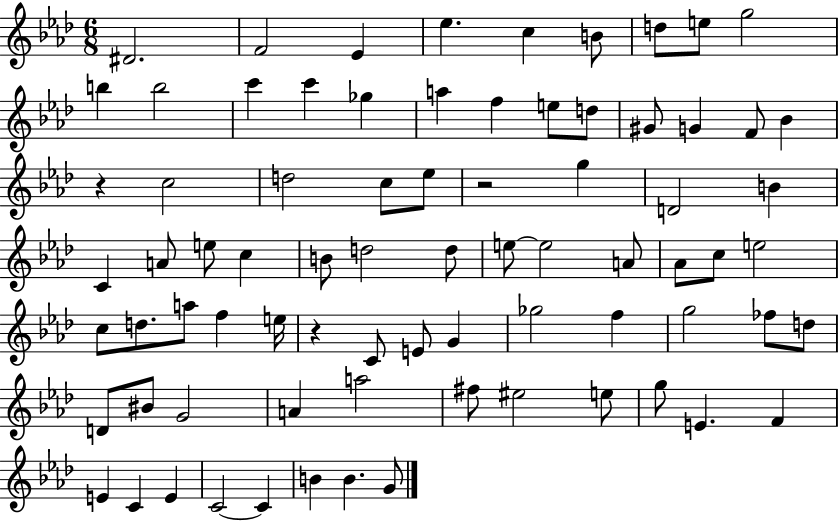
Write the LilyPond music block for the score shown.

{
  \clef treble
  \numericTimeSignature
  \time 6/8
  \key aes \major
  dis'2. | f'2 ees'4 | ees''4. c''4 b'8 | d''8 e''8 g''2 | \break b''4 b''2 | c'''4 c'''4 ges''4 | a''4 f''4 e''8 d''8 | gis'8 g'4 f'8 bes'4 | \break r4 c''2 | d''2 c''8 ees''8 | r2 g''4 | d'2 b'4 | \break c'4 a'8 e''8 c''4 | b'8 d''2 d''8 | e''8~ e''2 a'8 | aes'8 c''8 e''2 | \break c''8 d''8. a''8 f''4 e''16 | r4 c'8 e'8 g'4 | ges''2 f''4 | g''2 fes''8 d''8 | \break d'8 bis'8 g'2 | a'4 a''2 | fis''8 eis''2 e''8 | g''8 e'4. f'4 | \break e'4 c'4 e'4 | c'2~ c'4 | b'4 b'4. g'8 | \bar "|."
}